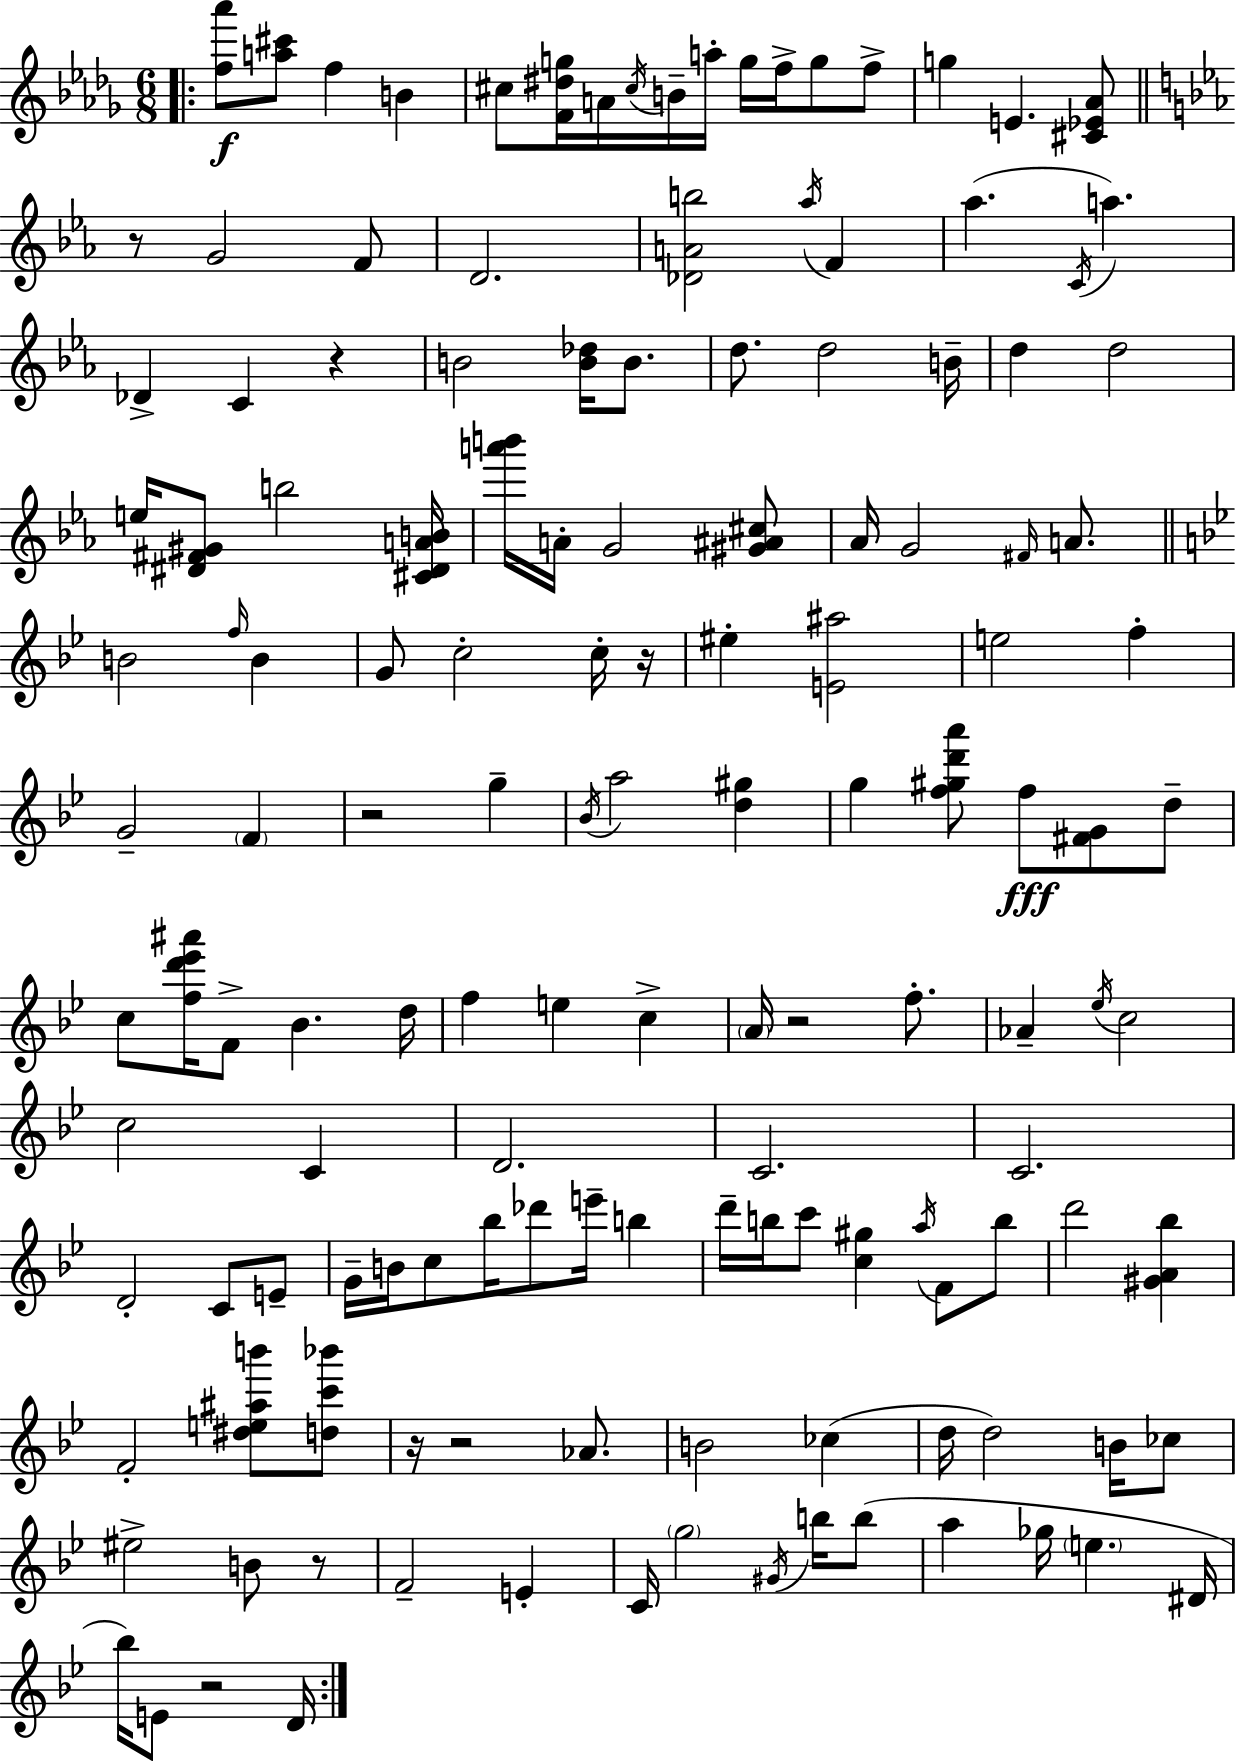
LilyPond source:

{
  \clef treble
  \numericTimeSignature
  \time 6/8
  \key bes \minor
  \repeat volta 2 { \bar ".|:" <f'' aes'''>8\f <a'' cis'''>8 f''4 b'4 | cis''8 <f' dis'' g''>16 a'16 \acciaccatura { cis''16 } b'16-- a''16-. g''16 f''16-> g''8 f''8-> | g''4 e'4. <cis' ees' aes'>8 | \bar "||" \break \key ees \major r8 g'2 f'8 | d'2. | <des' a' b''>2 \acciaccatura { aes''16 } f'4 | aes''4.( \acciaccatura { c'16 } a''4.) | \break des'4-> c'4 r4 | b'2 <b' des''>16 b'8. | d''8. d''2 b'16-- | d''4 d''2 | \break e''16 <dis' fis' gis'>8 b''2 <cis' dis' a' b'>16 | <a''' b'''>16 a'16-. g'2 <gis' ais' cis''>8 | aes'16 g'2 \grace { fis'16 } a'8. | \bar "||" \break \key bes \major b'2 \grace { f''16 } b'4 | g'8 c''2-. c''16-. r16 | eis''4-. <e' ais''>2 | e''2 f''4-. | \break g'2-- \parenthesize f'4 | r2 g''4-- | \acciaccatura { bes'16 } a''2 <d'' gis''>4 | g''4 <f'' gis'' d''' a'''>8 f''8\fff <fis' g'>8 d''8-- | \break c''8 <f'' d''' ees''' ais'''>16 f'8-> bes'4. d''16 | f''4 e''4 c''4-> | \parenthesize a'16 r2 f''8.-. | aes'4-- \acciaccatura { ees''16 } c''2 | \break c''2 c'4 | d'2. | c'2. | c'2. | \break d'2-. c'8 e'8-- | g'16-- b'16 c''8 bes''16 des'''8 e'''16-- b''4 | d'''16-- b''16 c'''8 <c'' gis''>4 \acciaccatura { a''16 } f'8 b''8 | d'''2 <gis' a' bes''>4 | \break f'2-. <dis'' e'' ais'' b'''>8 <d'' c''' bes'''>8 | r16 r2 aes'8. | b'2 ces''4( | d''16 d''2) b'16 ces''8 | \break eis''2-> b'8 r8 | f'2-- e'4-. | c'16 \parenthesize g''2 \acciaccatura { gis'16 } b''16 b''8( | a''4 ges''16 \parenthesize e''4. dis'16 | \break bes''16) e'8 r2 d'16 | }
}